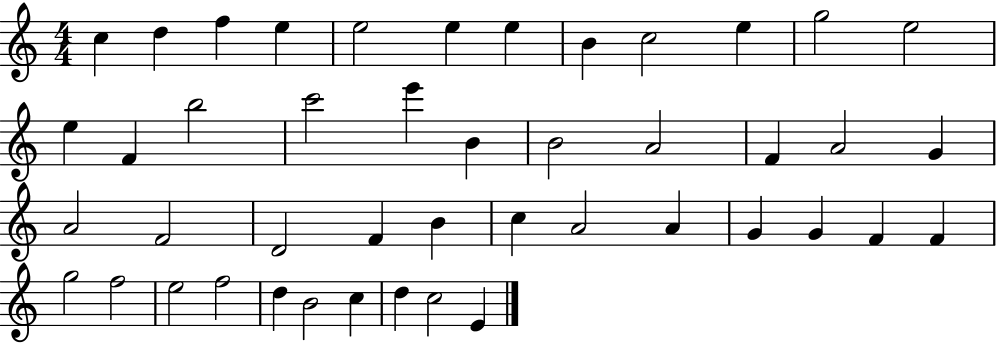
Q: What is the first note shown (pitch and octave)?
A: C5